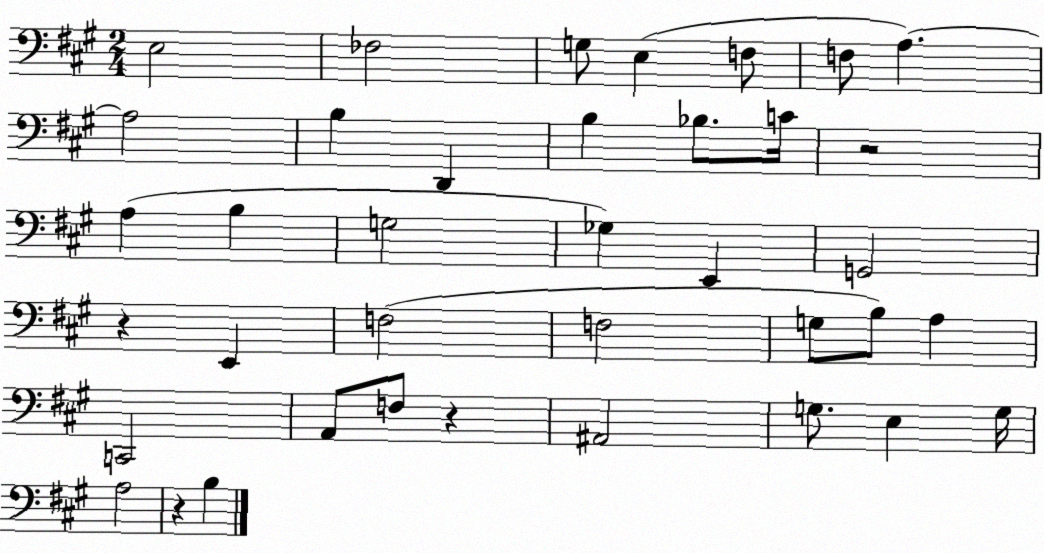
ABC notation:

X:1
T:
M:2/4
L:1/8
K:A clef=bass
E,4 | _F,4 | =G, (E,2 =F, | =F, A,3-) |
A,4 | B,2 D,,2 | B,2 _B,3/2 =C/2 | z4 |
(A,2 B,2 | =G,4 | _G,2) E,,2 | =G,,4 |
z2 E,,2 | (=F,4 | =F,4 | =G, B,) A,2 |
=C,,4 | A,, =F, z2 | ^A,,4 | =G,3/2 E,2 =G,/2 |
A,4 | z2 B,2 |]